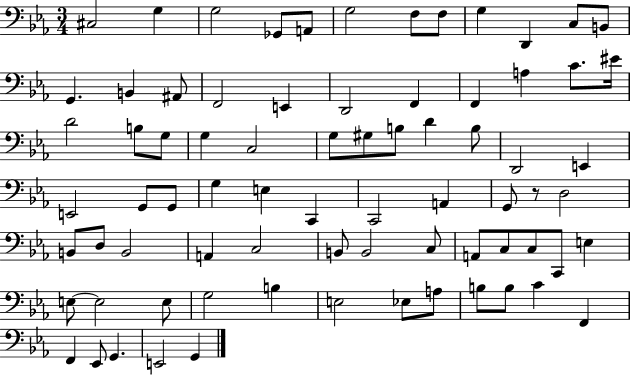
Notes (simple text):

C#3/h G3/q G3/h Gb2/e A2/e G3/h F3/e F3/e G3/q D2/q C3/e B2/e G2/q. B2/q A#2/e F2/h E2/q D2/h F2/q F2/q A3/q C4/e. E#4/s D4/h B3/e G3/e G3/q C3/h G3/e G#3/e B3/e D4/q B3/e D2/h E2/q E2/h G2/e G2/e G3/q E3/q C2/q C2/h A2/q G2/e R/e D3/h B2/e D3/e B2/h A2/q C3/h B2/e B2/h C3/e A2/e C3/e C3/e C2/e E3/q E3/e E3/h E3/e G3/h B3/q E3/h Eb3/e A3/e B3/e B3/e C4/q F2/q F2/q Eb2/e G2/q. E2/h G2/q